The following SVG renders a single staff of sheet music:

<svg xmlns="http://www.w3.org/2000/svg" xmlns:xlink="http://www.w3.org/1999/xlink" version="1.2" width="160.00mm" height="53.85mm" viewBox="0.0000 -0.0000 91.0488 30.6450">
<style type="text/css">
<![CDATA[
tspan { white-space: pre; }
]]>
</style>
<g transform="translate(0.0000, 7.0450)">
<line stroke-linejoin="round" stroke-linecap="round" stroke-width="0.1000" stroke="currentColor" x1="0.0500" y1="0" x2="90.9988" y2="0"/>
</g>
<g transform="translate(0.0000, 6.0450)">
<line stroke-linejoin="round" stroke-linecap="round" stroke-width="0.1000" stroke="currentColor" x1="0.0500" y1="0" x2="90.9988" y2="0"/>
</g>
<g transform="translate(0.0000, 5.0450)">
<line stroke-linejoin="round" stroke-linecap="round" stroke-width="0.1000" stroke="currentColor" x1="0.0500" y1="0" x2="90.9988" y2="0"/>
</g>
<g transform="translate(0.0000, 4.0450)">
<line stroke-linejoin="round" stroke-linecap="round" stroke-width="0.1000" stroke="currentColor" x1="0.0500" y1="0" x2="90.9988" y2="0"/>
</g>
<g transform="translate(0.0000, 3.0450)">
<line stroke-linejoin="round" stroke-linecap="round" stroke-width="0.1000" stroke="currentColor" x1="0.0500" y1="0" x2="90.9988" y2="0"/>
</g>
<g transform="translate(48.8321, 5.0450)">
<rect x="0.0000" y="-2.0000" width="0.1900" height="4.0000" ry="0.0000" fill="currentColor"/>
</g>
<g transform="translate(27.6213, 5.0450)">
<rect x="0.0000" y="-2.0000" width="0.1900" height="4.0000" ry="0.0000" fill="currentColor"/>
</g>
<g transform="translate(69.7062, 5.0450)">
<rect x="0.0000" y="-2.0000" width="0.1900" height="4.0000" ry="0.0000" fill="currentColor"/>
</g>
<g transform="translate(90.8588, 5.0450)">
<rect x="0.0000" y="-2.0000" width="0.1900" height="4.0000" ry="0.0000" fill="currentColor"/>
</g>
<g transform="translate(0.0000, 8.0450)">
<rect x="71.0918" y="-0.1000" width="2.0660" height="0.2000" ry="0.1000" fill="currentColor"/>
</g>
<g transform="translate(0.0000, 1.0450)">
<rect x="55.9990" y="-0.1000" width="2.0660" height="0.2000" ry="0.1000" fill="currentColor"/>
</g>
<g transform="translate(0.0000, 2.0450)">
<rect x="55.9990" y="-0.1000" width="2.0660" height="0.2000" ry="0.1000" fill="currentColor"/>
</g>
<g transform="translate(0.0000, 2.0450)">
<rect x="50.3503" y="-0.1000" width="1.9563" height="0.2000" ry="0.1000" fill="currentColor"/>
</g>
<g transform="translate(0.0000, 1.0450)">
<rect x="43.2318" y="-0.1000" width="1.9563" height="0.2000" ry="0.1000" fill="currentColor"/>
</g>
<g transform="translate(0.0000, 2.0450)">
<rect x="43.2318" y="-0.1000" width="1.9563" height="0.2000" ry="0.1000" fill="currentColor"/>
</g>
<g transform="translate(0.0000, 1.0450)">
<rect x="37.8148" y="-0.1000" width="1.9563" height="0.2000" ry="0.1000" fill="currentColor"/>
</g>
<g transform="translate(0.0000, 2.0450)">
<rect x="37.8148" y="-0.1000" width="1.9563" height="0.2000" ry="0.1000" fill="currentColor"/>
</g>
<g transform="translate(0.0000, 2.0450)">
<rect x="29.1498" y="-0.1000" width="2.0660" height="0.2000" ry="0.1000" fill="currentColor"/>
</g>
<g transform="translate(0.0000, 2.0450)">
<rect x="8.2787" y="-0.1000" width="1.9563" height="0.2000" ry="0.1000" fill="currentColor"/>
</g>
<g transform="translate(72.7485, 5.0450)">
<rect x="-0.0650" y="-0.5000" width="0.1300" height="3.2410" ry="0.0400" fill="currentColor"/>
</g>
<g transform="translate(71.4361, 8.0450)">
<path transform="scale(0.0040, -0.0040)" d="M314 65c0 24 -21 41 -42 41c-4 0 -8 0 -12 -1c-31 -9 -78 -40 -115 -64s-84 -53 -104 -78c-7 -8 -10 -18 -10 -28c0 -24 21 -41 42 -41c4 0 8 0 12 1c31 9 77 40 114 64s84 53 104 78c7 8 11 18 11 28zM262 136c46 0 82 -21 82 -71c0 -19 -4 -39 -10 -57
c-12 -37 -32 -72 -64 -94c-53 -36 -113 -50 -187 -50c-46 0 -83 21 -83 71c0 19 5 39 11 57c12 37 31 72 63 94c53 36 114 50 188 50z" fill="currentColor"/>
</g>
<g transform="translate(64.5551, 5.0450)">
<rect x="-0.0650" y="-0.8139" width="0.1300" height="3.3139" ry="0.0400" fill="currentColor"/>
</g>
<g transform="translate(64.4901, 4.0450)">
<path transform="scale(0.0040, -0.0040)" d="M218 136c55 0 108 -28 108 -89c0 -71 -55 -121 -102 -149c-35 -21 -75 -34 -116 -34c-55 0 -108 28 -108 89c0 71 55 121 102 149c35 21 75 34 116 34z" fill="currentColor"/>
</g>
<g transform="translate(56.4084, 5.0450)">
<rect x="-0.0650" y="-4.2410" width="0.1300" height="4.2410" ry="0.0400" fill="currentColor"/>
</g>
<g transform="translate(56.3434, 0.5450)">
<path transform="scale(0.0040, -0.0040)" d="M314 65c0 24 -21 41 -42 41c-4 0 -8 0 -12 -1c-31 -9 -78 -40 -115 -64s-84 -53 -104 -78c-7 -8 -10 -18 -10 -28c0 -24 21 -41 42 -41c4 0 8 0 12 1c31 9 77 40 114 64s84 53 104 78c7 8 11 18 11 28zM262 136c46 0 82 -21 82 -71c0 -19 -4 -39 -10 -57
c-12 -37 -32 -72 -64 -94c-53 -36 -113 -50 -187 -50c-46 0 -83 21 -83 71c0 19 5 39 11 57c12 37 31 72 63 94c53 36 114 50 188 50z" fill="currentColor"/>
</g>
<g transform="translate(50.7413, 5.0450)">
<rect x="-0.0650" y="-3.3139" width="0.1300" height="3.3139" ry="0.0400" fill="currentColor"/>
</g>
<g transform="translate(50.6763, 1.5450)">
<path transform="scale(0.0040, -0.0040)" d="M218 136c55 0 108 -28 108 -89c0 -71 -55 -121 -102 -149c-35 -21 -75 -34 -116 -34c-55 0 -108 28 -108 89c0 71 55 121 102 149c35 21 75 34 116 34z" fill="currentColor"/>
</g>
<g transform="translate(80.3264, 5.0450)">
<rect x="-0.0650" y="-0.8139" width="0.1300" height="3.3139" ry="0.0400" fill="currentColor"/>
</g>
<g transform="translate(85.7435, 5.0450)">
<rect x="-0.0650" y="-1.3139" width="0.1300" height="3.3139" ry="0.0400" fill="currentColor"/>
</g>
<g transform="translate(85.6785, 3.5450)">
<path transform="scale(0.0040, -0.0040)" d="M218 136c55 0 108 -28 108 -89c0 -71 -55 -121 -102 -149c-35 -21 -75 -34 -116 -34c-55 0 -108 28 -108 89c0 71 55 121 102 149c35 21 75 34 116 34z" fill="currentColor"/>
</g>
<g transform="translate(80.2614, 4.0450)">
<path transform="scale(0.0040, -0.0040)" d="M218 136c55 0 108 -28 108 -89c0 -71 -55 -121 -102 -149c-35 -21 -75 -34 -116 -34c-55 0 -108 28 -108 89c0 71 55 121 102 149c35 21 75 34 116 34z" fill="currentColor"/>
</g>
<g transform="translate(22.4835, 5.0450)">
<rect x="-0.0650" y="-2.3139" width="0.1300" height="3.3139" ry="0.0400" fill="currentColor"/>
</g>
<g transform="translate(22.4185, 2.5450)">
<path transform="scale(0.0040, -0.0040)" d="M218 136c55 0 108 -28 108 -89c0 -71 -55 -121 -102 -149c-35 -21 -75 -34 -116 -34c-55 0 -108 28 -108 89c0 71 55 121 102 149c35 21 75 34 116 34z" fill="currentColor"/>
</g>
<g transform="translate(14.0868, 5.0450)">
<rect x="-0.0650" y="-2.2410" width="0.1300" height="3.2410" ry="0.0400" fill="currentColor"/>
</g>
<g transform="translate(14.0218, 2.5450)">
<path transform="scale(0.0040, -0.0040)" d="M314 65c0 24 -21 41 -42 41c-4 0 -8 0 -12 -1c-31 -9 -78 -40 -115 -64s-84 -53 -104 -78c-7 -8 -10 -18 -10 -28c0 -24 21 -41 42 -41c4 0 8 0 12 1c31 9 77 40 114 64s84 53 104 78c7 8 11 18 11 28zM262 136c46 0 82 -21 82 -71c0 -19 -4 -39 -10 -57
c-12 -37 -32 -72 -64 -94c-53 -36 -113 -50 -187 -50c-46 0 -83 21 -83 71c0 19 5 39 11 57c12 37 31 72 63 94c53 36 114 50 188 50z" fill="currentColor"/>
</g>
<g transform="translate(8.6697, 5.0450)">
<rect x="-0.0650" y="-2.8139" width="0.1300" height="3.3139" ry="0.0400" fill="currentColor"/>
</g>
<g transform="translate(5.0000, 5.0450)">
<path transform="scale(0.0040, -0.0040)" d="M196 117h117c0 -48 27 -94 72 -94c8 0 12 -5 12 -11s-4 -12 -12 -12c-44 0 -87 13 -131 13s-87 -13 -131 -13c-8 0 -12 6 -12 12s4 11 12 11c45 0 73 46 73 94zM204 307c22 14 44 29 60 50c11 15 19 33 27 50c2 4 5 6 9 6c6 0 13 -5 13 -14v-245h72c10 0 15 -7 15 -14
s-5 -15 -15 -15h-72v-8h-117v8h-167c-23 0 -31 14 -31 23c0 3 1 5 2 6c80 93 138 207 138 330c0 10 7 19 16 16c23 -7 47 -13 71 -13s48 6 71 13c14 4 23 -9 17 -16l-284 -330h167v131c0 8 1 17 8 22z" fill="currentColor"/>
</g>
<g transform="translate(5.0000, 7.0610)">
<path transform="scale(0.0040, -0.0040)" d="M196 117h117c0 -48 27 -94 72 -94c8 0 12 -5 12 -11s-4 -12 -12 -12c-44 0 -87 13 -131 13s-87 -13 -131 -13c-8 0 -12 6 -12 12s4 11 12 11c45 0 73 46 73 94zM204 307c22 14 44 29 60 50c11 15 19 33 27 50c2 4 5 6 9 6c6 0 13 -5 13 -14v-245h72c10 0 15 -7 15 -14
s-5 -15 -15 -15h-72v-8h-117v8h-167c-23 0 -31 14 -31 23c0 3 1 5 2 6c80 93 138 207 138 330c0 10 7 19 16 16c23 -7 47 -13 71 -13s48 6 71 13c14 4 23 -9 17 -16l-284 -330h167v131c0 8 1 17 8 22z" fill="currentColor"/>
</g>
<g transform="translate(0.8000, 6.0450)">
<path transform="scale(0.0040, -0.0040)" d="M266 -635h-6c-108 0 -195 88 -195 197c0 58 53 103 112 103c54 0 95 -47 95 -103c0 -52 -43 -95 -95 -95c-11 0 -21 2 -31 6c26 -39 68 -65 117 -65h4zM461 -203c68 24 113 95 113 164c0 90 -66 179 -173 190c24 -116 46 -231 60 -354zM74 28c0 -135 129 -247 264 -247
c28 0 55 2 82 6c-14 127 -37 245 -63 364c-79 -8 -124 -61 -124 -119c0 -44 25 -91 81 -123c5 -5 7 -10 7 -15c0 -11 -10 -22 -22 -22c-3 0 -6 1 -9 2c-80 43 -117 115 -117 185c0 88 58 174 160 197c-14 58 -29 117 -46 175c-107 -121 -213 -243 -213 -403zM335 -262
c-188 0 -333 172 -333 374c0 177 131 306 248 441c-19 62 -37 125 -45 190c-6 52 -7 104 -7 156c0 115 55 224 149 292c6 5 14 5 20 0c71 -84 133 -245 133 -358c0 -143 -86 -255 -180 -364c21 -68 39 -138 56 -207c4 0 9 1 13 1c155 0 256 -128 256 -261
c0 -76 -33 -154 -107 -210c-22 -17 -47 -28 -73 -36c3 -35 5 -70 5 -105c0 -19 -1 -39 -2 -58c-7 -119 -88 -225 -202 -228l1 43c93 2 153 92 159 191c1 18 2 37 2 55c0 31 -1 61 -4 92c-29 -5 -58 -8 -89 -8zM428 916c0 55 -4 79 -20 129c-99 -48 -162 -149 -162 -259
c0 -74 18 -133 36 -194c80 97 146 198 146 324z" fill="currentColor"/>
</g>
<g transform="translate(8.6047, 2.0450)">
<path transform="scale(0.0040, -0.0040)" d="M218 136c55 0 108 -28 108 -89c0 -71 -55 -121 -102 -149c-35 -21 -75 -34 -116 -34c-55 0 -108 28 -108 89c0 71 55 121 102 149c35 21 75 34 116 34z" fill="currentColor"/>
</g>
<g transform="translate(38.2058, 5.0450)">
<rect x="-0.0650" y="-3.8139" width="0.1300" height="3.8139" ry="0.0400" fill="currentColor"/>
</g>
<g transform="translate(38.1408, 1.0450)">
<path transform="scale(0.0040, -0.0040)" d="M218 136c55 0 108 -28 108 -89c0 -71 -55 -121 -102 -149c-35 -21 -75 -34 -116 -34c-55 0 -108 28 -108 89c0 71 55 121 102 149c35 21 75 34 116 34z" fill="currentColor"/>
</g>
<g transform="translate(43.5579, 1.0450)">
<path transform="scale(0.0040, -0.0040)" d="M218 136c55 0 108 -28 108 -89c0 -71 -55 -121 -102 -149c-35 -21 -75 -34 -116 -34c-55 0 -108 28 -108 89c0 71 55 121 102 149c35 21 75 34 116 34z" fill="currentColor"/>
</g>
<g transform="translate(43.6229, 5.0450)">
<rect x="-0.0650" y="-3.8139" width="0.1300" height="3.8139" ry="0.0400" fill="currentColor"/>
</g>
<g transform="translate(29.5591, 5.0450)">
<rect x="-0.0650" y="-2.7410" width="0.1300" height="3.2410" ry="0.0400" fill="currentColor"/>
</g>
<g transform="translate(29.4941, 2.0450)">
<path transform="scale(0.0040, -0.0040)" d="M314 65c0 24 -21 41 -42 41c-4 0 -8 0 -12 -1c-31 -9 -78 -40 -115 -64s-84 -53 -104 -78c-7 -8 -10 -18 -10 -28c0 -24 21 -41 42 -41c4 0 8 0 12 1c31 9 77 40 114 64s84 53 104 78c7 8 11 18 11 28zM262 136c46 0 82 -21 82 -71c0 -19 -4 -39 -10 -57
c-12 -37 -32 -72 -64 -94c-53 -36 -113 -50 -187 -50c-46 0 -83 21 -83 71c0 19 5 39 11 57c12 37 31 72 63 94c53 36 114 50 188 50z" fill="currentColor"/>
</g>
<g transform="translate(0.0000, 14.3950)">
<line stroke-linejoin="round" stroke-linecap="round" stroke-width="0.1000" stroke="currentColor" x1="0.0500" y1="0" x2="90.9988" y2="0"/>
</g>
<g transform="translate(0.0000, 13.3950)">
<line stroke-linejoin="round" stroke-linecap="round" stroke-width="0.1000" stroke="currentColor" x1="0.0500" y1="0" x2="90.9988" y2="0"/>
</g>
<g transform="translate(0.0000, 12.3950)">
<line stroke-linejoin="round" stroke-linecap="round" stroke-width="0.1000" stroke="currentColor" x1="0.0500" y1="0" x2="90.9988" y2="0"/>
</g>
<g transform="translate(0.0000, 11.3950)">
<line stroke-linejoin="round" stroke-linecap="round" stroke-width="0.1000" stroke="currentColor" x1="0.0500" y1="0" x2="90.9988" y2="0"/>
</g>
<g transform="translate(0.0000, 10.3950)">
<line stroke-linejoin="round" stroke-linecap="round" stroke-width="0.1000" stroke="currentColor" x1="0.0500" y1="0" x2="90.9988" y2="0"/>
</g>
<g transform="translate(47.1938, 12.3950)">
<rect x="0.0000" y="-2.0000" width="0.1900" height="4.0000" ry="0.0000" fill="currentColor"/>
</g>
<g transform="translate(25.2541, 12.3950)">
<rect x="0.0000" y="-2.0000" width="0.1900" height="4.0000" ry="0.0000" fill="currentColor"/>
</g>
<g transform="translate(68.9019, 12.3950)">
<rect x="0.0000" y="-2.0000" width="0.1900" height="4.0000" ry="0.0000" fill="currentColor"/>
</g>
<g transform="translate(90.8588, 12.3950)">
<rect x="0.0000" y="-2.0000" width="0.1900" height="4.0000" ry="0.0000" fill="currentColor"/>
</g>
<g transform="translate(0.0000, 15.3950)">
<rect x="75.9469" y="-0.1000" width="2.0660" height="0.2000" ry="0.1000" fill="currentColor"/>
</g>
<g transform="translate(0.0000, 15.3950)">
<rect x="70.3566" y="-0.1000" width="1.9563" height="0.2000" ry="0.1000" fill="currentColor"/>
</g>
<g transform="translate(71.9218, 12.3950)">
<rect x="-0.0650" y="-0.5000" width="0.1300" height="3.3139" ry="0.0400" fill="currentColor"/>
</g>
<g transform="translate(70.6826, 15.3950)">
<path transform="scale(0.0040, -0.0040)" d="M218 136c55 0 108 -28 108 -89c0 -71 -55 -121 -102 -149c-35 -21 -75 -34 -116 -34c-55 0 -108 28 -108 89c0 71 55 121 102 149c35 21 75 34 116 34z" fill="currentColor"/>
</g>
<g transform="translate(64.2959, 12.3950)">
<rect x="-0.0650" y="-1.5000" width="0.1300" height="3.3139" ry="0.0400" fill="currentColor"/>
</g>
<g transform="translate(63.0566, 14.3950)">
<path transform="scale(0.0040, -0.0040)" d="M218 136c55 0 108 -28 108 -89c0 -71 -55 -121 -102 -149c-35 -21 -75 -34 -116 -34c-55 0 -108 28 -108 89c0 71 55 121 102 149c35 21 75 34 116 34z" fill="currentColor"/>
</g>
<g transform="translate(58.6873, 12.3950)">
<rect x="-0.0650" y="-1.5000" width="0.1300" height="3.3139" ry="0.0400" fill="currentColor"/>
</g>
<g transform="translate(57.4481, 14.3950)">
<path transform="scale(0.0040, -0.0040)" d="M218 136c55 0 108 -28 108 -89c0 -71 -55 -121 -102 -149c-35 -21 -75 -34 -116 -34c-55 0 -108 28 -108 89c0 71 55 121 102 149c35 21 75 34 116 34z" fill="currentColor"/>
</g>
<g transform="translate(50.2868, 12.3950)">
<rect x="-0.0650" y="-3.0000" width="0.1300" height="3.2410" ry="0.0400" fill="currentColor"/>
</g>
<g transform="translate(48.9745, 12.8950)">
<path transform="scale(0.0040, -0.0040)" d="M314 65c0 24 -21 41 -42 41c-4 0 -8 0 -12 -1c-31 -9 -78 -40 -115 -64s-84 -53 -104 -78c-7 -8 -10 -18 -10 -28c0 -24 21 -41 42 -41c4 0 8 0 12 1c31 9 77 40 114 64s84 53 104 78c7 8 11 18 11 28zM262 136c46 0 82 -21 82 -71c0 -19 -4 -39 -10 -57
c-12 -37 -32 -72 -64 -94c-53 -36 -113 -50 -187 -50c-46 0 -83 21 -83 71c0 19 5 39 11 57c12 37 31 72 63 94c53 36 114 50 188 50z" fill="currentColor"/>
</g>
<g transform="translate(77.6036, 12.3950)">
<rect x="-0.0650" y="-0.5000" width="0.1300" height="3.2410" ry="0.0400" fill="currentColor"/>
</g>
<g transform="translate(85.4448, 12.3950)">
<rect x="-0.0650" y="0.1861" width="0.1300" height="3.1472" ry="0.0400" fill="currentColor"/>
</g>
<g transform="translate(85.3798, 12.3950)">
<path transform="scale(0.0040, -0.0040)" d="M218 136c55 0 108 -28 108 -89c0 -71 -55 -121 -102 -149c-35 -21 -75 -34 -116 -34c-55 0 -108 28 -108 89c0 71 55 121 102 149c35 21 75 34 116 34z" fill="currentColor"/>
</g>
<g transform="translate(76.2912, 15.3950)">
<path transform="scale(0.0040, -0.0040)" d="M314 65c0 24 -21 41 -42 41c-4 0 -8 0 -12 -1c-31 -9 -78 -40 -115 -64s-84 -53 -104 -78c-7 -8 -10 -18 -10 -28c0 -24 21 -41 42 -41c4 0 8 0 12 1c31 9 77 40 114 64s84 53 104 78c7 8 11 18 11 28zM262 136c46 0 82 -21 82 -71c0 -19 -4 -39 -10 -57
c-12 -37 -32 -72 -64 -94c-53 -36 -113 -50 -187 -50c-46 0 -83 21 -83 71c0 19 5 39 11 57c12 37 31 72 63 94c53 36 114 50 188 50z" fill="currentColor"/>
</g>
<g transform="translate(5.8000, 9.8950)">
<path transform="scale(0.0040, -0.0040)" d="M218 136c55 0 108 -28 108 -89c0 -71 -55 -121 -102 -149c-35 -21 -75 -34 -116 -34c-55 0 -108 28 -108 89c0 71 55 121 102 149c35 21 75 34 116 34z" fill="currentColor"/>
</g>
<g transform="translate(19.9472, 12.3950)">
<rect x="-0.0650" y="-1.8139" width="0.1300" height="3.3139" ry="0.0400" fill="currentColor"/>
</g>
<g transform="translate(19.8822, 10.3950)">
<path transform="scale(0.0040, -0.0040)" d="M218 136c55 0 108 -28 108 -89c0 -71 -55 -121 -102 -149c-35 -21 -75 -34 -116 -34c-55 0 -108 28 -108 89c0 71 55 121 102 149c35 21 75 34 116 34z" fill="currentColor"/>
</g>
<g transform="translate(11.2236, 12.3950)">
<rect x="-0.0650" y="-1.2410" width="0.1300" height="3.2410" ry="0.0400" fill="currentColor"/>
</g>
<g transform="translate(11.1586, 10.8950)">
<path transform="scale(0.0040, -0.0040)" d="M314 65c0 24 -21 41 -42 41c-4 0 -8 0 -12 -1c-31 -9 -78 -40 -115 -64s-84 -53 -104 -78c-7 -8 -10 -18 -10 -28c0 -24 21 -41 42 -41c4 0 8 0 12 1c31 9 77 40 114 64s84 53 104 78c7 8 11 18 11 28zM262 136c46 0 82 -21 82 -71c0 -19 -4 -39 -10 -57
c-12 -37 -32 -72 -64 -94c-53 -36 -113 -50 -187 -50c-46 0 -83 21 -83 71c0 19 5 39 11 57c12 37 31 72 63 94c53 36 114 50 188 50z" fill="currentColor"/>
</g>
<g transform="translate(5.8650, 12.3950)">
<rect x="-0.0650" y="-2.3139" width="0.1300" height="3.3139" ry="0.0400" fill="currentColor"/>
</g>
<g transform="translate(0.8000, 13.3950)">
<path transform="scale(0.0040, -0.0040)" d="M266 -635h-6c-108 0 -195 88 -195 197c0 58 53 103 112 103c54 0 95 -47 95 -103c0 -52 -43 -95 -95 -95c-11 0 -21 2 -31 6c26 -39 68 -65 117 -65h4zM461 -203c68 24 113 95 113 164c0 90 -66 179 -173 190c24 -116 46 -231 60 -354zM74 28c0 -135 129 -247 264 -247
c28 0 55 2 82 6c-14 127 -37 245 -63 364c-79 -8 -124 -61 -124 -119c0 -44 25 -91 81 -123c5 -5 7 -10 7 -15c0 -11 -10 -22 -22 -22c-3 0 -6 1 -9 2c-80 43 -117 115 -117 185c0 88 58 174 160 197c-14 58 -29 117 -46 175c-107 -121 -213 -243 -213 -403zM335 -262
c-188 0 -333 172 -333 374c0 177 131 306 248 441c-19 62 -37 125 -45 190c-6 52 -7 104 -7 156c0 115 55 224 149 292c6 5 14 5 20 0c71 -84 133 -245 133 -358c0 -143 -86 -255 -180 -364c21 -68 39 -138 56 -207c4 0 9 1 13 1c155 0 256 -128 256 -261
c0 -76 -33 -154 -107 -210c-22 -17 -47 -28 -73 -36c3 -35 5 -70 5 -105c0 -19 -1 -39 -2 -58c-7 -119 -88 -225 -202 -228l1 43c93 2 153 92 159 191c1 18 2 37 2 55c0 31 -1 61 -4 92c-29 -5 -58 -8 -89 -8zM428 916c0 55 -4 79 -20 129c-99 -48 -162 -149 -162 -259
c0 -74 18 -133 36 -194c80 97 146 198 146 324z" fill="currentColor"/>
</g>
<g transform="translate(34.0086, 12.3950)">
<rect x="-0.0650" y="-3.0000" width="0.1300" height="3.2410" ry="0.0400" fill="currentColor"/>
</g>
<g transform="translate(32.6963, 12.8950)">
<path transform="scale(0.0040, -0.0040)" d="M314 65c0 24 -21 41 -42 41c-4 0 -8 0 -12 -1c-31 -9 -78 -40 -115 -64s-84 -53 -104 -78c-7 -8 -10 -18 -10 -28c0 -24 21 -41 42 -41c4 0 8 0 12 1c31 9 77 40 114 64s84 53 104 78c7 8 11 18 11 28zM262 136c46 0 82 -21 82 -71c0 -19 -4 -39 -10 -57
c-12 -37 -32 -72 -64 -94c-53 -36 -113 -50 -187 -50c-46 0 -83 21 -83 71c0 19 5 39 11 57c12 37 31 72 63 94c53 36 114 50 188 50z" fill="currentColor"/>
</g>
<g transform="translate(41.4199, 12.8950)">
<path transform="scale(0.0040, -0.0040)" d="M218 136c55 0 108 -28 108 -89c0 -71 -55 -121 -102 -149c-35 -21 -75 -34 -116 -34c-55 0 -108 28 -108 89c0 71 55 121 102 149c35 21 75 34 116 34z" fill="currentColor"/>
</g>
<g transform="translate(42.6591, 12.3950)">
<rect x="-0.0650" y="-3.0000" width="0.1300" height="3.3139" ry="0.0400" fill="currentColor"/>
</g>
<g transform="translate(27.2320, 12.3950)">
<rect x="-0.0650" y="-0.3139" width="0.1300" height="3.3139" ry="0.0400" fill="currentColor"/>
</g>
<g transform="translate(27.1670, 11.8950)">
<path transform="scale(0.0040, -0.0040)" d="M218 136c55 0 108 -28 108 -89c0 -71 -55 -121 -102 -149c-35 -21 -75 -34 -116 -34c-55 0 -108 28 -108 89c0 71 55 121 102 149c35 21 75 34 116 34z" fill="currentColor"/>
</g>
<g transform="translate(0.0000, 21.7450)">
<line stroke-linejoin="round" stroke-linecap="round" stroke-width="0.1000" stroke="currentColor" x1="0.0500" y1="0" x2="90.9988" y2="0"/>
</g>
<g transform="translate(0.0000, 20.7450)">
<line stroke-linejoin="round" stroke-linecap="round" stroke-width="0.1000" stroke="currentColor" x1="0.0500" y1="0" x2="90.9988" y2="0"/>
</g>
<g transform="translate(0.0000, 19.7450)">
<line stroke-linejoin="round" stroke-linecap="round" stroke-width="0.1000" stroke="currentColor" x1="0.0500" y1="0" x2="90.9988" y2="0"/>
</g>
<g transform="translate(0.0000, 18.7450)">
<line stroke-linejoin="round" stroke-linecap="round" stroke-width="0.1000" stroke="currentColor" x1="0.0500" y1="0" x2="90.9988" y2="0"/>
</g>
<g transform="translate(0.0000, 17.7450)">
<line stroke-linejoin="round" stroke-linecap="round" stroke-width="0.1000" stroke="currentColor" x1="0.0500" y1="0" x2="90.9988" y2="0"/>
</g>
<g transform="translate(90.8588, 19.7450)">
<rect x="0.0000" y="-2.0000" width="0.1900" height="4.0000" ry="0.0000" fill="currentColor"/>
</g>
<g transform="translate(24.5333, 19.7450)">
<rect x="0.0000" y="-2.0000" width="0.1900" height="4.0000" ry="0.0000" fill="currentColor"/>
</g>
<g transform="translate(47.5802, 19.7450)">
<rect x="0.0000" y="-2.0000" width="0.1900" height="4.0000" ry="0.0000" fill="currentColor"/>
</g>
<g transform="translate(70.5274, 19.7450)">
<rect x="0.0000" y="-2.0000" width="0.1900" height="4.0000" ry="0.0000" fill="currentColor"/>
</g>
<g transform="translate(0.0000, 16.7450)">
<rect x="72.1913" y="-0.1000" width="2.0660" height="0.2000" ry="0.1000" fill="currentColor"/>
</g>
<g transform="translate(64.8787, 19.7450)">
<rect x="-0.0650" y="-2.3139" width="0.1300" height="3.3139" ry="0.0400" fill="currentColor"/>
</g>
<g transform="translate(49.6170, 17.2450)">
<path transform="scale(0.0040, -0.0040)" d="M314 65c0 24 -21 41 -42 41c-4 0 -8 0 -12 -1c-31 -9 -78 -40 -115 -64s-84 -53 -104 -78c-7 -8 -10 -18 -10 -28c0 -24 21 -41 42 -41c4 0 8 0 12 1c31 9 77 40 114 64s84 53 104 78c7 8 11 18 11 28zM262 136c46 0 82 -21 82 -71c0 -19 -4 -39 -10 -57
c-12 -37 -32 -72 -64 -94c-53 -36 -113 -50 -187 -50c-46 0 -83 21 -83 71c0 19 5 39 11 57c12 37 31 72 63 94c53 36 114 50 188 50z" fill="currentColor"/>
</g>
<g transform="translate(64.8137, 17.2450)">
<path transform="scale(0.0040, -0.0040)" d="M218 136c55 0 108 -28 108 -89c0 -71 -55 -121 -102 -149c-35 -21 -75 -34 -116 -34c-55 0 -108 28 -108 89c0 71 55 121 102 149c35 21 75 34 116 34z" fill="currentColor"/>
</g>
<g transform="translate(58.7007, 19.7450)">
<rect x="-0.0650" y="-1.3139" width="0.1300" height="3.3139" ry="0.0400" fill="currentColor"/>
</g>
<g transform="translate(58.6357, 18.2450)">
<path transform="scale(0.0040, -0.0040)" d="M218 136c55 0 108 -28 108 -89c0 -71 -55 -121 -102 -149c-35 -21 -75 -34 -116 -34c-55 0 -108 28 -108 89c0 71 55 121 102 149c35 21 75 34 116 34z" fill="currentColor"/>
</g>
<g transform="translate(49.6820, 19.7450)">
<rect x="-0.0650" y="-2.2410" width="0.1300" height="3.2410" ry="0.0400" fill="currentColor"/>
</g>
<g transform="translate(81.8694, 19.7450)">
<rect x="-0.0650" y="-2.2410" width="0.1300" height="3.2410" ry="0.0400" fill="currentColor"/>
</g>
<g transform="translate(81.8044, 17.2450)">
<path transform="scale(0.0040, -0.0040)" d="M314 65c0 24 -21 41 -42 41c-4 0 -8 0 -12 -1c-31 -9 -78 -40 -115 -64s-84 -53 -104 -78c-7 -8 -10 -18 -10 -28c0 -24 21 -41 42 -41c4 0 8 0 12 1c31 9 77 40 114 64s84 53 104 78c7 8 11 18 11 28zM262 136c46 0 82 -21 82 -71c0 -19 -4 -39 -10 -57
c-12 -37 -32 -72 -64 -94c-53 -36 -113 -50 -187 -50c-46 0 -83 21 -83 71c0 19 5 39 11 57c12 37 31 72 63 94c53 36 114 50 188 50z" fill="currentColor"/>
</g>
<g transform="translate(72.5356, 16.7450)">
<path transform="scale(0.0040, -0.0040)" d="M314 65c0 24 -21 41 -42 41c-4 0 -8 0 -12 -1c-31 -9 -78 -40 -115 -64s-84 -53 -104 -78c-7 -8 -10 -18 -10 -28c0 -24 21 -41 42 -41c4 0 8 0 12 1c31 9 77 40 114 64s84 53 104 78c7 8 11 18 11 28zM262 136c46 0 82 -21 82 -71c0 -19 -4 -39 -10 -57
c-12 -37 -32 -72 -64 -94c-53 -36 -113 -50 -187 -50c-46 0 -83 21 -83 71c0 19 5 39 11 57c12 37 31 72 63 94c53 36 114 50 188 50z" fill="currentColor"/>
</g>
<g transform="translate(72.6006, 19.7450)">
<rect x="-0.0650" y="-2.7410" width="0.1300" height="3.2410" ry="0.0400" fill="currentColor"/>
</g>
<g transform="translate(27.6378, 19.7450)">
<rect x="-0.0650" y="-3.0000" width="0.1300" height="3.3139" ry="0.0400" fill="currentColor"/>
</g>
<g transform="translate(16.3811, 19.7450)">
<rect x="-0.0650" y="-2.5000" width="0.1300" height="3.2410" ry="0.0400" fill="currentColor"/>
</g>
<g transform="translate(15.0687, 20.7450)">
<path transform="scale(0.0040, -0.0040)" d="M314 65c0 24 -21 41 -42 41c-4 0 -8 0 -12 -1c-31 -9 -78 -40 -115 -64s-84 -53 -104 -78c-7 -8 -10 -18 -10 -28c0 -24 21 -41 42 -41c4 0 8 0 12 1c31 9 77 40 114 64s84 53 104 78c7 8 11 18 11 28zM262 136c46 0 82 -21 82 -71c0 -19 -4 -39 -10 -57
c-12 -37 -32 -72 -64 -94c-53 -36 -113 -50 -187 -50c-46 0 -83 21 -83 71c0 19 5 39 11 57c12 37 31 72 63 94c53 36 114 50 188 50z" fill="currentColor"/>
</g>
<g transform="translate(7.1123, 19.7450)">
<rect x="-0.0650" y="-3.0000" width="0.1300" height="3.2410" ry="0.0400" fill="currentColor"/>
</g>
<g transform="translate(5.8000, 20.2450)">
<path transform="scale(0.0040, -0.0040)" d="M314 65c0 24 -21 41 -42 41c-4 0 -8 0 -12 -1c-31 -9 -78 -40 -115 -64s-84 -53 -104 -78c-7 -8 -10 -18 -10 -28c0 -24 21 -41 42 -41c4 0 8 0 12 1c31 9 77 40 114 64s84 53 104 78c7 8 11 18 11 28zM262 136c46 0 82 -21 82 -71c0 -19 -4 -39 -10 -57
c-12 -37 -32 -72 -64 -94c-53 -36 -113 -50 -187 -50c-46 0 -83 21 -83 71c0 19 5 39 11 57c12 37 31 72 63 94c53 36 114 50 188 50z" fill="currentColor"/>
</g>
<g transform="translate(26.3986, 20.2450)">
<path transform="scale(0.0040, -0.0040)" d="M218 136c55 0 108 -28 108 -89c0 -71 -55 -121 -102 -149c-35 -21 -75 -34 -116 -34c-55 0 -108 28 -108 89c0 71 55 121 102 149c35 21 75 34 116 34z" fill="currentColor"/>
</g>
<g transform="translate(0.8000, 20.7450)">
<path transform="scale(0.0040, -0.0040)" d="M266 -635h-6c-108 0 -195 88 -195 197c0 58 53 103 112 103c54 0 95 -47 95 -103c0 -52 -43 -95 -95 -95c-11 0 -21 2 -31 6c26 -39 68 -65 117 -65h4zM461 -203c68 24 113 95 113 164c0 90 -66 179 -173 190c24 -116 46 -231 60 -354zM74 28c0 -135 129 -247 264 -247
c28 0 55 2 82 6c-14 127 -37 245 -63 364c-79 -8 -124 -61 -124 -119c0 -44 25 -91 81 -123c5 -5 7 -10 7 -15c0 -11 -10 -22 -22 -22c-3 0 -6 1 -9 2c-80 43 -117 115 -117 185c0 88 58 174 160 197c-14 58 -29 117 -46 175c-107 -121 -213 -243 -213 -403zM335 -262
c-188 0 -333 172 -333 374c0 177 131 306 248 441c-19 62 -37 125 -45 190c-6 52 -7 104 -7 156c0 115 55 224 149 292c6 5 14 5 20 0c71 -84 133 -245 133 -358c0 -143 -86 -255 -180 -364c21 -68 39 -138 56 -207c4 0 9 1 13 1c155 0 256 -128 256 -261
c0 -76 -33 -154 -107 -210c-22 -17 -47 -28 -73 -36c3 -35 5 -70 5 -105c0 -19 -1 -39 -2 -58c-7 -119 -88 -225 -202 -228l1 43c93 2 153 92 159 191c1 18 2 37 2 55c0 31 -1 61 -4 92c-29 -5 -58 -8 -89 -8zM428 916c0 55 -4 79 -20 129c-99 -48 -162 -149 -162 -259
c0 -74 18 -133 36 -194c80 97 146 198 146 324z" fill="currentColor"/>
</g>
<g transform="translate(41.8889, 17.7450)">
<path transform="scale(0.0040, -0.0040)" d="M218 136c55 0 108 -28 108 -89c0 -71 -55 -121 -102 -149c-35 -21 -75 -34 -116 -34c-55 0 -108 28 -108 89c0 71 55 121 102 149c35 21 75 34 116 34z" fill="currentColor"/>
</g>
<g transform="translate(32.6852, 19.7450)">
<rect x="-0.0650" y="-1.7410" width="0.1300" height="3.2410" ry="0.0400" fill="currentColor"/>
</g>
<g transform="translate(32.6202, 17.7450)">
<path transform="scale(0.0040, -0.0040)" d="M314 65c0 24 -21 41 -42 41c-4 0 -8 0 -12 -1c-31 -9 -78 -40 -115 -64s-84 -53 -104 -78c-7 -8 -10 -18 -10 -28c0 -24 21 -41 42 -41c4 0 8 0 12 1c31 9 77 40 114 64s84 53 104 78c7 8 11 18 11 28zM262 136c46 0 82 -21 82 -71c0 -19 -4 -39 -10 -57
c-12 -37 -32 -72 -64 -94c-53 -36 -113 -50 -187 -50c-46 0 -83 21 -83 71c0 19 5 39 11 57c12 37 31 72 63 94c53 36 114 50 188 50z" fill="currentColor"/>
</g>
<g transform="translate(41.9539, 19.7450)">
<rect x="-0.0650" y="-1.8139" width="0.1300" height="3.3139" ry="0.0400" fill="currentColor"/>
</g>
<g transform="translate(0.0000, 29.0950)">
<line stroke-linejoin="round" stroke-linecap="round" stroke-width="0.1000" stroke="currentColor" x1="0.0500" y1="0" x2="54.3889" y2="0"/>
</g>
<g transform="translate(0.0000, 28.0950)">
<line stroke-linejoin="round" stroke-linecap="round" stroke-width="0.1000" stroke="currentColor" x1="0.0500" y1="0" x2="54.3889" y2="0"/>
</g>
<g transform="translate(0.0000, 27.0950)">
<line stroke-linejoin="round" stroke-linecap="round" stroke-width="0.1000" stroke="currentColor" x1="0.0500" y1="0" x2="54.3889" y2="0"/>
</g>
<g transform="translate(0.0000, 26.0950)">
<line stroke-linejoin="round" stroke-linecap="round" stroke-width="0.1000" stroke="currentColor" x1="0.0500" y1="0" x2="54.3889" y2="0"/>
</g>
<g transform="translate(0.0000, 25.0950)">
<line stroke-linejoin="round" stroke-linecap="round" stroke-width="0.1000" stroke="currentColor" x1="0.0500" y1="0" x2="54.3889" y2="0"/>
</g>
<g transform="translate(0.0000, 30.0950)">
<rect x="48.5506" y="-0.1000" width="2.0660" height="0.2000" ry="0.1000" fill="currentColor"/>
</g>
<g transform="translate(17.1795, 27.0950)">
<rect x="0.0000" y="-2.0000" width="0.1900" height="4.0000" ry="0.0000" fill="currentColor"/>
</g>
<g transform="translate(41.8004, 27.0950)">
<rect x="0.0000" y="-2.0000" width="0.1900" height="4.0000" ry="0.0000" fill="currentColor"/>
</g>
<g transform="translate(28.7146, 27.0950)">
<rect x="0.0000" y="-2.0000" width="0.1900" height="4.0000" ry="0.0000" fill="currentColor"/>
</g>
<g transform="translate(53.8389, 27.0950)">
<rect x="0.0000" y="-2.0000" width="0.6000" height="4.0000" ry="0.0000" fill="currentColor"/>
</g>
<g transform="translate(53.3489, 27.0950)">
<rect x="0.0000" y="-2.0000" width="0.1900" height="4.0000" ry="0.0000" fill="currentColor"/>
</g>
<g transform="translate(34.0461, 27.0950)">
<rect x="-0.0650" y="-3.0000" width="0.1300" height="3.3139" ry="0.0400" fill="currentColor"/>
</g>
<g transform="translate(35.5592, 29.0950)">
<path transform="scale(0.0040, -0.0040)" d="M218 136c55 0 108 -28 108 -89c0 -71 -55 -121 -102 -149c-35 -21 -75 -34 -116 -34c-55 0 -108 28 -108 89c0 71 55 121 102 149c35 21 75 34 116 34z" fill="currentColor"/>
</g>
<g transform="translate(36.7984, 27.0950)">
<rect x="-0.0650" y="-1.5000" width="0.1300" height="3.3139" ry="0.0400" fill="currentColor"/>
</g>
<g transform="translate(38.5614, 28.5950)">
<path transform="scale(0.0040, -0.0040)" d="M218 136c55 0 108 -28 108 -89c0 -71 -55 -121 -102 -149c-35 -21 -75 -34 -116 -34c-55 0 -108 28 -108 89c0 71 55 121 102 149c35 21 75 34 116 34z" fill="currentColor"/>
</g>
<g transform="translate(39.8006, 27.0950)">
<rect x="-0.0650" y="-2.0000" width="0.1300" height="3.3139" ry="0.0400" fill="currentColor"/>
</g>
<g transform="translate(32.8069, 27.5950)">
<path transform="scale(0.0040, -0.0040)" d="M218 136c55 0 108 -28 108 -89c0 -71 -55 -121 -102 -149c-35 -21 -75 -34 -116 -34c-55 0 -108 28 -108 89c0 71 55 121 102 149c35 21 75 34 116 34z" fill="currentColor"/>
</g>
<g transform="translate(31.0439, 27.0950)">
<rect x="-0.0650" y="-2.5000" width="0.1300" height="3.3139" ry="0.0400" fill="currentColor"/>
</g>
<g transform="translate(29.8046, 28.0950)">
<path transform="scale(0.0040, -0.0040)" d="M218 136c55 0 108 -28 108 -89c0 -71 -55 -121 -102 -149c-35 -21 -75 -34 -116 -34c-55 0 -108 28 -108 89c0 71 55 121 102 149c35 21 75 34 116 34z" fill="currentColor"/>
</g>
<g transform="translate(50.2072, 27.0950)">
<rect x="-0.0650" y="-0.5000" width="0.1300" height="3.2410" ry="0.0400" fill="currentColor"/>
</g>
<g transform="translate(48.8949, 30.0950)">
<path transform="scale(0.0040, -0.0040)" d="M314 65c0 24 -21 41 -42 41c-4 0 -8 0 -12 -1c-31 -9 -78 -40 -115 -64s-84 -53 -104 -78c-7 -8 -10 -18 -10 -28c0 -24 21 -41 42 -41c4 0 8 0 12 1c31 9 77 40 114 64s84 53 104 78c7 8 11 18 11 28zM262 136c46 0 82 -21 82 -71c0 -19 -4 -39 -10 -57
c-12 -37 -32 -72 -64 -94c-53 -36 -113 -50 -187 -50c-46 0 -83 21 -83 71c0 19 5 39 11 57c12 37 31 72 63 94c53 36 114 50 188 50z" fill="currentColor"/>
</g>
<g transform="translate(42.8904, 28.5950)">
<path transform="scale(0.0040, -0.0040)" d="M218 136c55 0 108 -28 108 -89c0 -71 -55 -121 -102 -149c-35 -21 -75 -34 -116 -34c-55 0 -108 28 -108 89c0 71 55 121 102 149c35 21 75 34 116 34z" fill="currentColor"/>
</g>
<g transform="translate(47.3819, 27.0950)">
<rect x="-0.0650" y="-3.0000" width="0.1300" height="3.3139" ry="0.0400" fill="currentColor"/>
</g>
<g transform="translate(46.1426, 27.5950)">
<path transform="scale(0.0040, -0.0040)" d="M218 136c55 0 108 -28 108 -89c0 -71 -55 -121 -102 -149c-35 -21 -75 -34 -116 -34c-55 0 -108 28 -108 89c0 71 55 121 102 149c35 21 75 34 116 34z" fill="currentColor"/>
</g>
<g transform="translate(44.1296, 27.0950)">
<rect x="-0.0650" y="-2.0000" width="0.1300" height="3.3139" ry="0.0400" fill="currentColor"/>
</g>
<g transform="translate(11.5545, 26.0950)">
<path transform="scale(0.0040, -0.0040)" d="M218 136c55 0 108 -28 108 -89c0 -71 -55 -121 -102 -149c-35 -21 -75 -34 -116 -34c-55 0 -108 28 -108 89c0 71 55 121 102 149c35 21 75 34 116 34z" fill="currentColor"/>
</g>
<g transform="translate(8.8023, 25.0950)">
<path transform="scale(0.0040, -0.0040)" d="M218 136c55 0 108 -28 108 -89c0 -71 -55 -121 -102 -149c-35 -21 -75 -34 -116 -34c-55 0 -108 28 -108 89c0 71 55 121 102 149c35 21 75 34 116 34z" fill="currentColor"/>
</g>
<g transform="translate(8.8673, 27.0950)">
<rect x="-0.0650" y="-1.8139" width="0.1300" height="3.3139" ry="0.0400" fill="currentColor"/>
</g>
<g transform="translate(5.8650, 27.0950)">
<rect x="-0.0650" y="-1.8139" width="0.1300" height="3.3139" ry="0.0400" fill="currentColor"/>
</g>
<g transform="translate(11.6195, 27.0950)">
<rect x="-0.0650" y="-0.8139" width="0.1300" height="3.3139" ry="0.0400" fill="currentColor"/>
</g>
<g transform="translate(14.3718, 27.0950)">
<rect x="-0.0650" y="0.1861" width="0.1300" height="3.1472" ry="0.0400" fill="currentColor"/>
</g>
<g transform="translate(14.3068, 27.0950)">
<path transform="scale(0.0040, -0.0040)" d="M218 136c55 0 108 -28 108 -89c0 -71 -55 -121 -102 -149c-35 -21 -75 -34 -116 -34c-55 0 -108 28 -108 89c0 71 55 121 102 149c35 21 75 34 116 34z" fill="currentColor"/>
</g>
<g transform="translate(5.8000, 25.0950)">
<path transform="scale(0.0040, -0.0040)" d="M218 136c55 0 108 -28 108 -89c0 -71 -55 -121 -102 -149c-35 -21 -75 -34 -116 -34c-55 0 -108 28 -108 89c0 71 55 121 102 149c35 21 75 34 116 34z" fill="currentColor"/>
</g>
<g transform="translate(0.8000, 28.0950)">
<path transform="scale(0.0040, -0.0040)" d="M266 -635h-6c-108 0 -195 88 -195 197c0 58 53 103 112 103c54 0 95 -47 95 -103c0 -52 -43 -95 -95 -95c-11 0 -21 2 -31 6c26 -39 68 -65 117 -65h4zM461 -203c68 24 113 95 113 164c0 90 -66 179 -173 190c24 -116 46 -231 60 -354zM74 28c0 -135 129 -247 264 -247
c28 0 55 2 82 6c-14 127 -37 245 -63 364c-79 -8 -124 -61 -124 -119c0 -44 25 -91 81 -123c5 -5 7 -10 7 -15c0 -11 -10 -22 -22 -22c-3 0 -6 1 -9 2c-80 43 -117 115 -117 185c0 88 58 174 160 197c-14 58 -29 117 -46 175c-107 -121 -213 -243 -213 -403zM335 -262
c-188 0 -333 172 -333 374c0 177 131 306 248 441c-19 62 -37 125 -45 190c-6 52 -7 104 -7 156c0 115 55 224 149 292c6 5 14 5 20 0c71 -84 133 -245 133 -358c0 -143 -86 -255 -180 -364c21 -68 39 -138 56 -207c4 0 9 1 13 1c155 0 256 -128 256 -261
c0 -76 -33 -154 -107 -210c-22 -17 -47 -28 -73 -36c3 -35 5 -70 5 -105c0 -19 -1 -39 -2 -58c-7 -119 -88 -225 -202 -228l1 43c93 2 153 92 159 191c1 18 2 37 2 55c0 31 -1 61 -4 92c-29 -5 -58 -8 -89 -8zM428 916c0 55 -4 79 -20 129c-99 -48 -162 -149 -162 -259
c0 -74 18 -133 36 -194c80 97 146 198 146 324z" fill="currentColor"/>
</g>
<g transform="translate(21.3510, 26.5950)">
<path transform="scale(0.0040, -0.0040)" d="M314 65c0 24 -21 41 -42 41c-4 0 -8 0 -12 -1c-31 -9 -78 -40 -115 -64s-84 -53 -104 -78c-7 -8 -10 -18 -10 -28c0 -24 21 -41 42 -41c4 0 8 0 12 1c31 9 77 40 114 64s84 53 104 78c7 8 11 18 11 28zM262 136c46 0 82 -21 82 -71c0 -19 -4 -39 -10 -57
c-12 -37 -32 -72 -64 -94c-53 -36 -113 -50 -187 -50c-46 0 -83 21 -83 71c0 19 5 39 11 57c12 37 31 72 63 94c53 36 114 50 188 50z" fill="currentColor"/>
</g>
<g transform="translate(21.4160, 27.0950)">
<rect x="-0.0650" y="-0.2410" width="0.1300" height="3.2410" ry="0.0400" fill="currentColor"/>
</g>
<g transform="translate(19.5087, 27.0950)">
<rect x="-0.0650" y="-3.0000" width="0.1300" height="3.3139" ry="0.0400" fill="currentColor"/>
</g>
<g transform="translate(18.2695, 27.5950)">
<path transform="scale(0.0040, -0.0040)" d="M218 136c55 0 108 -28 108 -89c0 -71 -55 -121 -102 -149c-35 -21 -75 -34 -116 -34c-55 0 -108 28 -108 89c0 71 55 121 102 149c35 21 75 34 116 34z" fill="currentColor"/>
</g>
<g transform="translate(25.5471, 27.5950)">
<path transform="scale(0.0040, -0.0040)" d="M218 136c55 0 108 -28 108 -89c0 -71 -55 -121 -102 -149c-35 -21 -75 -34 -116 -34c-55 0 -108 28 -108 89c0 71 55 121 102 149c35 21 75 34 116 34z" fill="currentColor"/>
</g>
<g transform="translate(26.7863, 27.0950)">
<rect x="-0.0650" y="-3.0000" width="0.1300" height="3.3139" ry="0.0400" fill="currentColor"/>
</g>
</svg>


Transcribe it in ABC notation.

X:1
T:
M:4/4
L:1/8
K:C
a2 g4 g2 | a4 c'2 c'2 | b2 d'4 d2 | C4 d2 e2 |
g2 e4 f2 | c2 A4 A2 | A4 E2 E2 | C2 C4 B2 |
A4 G4 | A2 f4 f2 | g4 e2 g2 | a4 g4 |
f2 f2 d2 B2 | A2 c4 A2 | G2 A2 E2 F2 | F2 A2 C4 |]